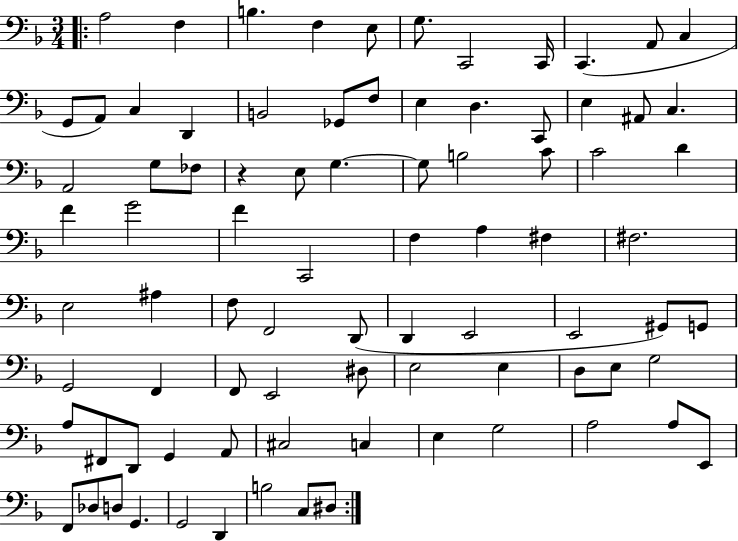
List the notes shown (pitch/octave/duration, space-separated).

A3/h F3/q B3/q. F3/q E3/e G3/e. C2/h C2/s C2/q. A2/e C3/q G2/e A2/e C3/q D2/q B2/h Gb2/e F3/e E3/q D3/q. C2/e E3/q A#2/e C3/q. A2/h G3/e Fb3/e R/q E3/e G3/q. G3/e B3/h C4/e C4/h D4/q F4/q G4/h F4/q C2/h F3/q A3/q F#3/q F#3/h. E3/h A#3/q F3/e F2/h D2/e D2/q E2/h E2/h G#2/e G2/e G2/h F2/q F2/e E2/h D#3/e E3/h E3/q D3/e E3/e G3/h A3/e F#2/e D2/e G2/q A2/e C#3/h C3/q E3/q G3/h A3/h A3/e E2/e F2/e Db3/e D3/e G2/q. G2/h D2/q B3/h C3/e D#3/e